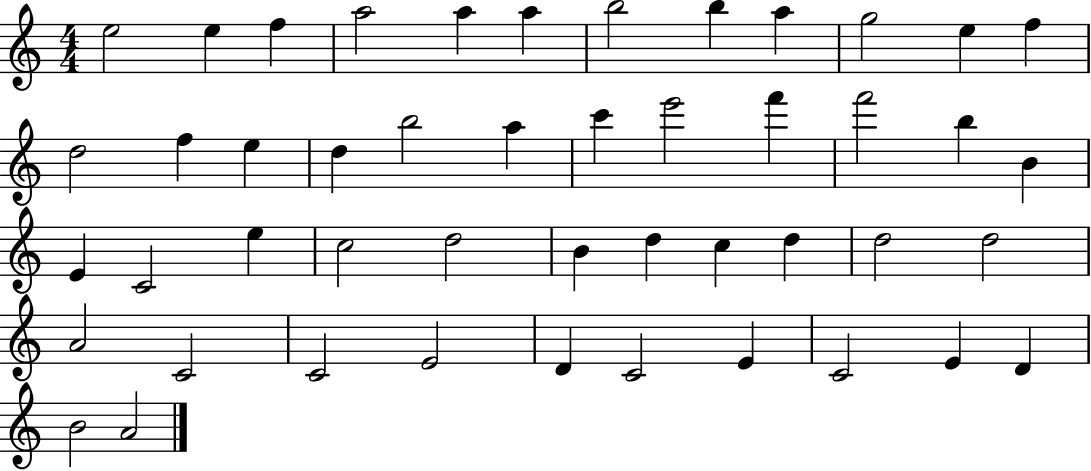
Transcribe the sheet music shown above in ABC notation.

X:1
T:
M:4/4
L:1/8
K:C
e4 e2 f2 | a4 a2 a2 | b4 b2 a2 | g4 e2 f2 |
d4 f2 e2 | d2 b4 a2 | c'2 e'4 f'2 | f'4 b2 B2 |
E2 C4 e2 | c4 d4 | B2 d2 c2 d2 | d4 d4 |
A4 C4 | C4 E4 | D2 C4 E2 | C4 E2 D2 |
B4 A4 |]